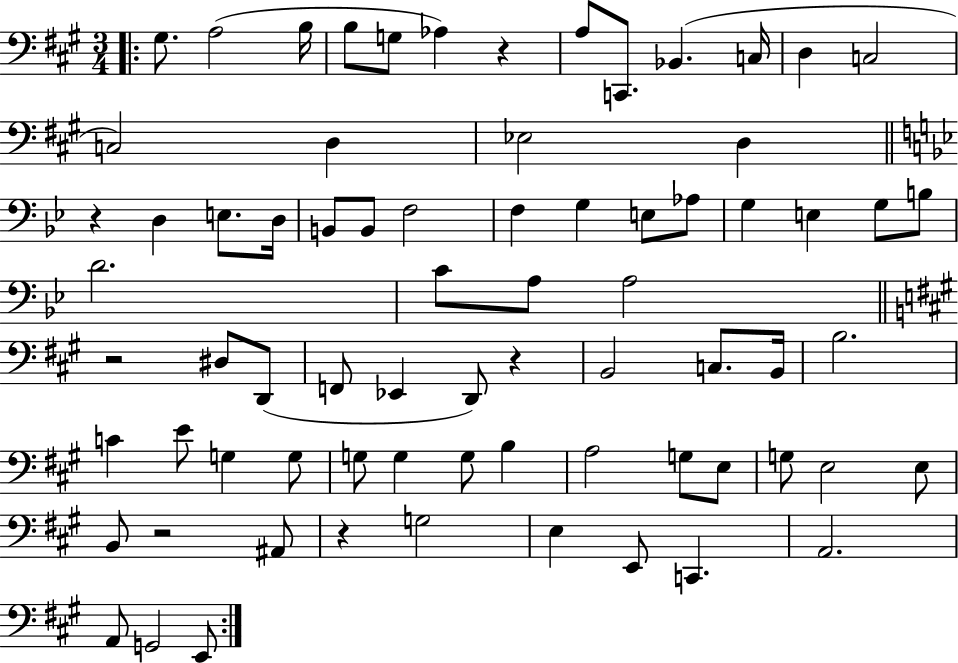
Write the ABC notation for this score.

X:1
T:
M:3/4
L:1/8
K:A clef=bass
|: G,3/2 (A,4 B,/2 | B, =G, _A,2) z2 | A, =C,,3/2 (_B,,3 =C,/2 | D,2 =C,4 |
=C,4) D,2 | _E,4 D,2 ||
K:Bb clef=bass
z2 D,2 =E,3/2 D,/2 | =B,, =B,, F,4 | F,2 G,2 =E, _A, | G,2 =E,2 G, =B, |
D6 | C A, A,4 ||
K:A clef=bass
z4 ^D, (=D,, | =F,, _E,,2 D,,) z2 | B,,4 =C,3/2 B,,/2 | B,6 |
=C2 E =G,2 =G, | =G, =G,2 =G, B,2 | A,4 =G, E, | =G, E,4 E, |
B,, z4 ^A,, | z2 =G,4 | E,2 E,, =C,,3 | A,,6 |
A,, =G,,4 E,, :|